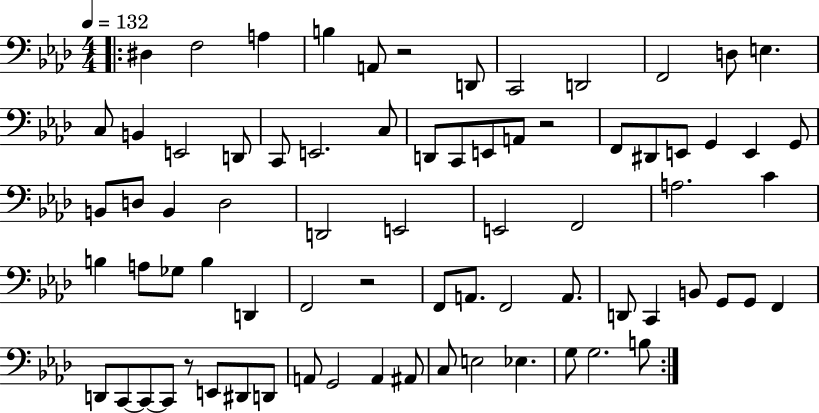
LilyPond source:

{
  \clef bass
  \numericTimeSignature
  \time 4/4
  \key aes \major
  \tempo 4 = 132
  \repeat volta 2 { \bar ".|:" dis4 f2 a4 | b4 a,8 r2 d,8 | c,2 d,2 | f,2 d8 e4. | \break c8 b,4 e,2 d,8 | c,8 e,2. c8 | d,8 c,8 e,8 a,8 r2 | f,8 dis,8 e,8 g,4 e,4 g,8 | \break b,8 d8 b,4 d2 | d,2 e,2 | e,2 f,2 | a2. c'4 | \break b4 a8 ges8 b4 d,4 | f,2 r2 | f,8 a,8. f,2 a,8. | d,8 c,4 b,8 g,8 g,8 f,4 | \break d,8 c,8~ c,8~ c,8 r8 e,8 dis,8 d,8 | a,8 g,2 a,4 ais,8 | c8 e2 ees4. | g8 g2. b8 | \break }
}